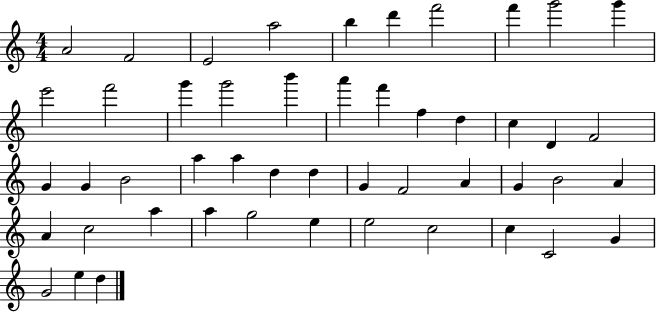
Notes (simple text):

A4/h F4/h E4/h A5/h B5/q D6/q F6/h F6/q G6/h G6/q E6/h F6/h G6/q G6/h B6/q A6/q F6/q F5/q D5/q C5/q D4/q F4/h G4/q G4/q B4/h A5/q A5/q D5/q D5/q G4/q F4/h A4/q G4/q B4/h A4/q A4/q C5/h A5/q A5/q G5/h E5/q E5/h C5/h C5/q C4/h G4/q G4/h E5/q D5/q